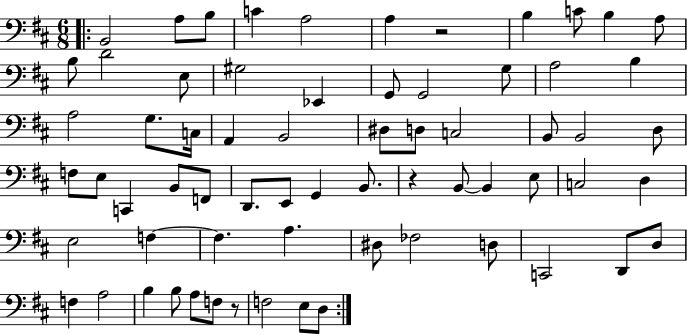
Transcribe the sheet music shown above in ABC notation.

X:1
T:
M:6/8
L:1/8
K:D clef=bass
|: B,,4 A, B, | =C2 A,4 | A,2 z4 | B,2 =C B,2 A, |
B, D4 E, | ^G,4 _E,,2 | G,, G,,4 G, | A,4 B,2 |
A,4 G,3/2 =C,/2 | A,,2 B,,4 | ^D, =D, =C,4 | B,, B,,4 D, |
=F, E, =C,,2 B,, =F,, | D,,3/2 E,, G,,2 B,,3/2 | z2 B,,- B,,2 E, | =C,4 D,2 |
E,4 =F,2- | =F,3 A,3 | ^D, _F,4 =D, | =C,,4 D,, D, |
=F,2 A,4 | B,2 B, A, =F, z | =F,4 E, D, :|